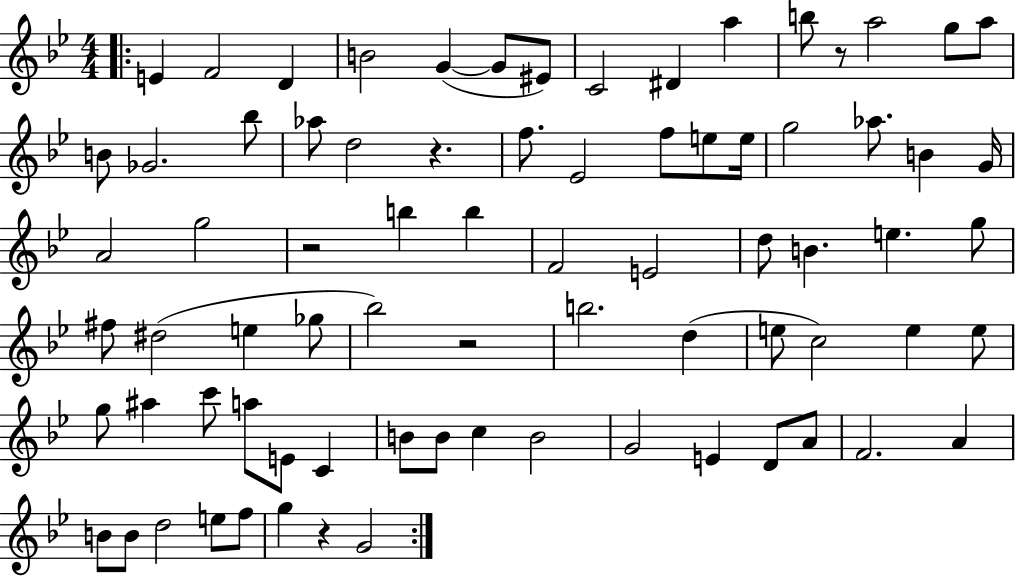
{
  \clef treble
  \numericTimeSignature
  \time 4/4
  \key bes \major
  \repeat volta 2 { \bar ".|:" e'4 f'2 d'4 | b'2 g'4~( g'8 eis'8) | c'2 dis'4 a''4 | b''8 r8 a''2 g''8 a''8 | \break b'8 ges'2. bes''8 | aes''8 d''2 r4. | f''8. ees'2 f''8 e''8 e''16 | g''2 aes''8. b'4 g'16 | \break a'2 g''2 | r2 b''4 b''4 | f'2 e'2 | d''8 b'4. e''4. g''8 | \break fis''8 dis''2( e''4 ges''8 | bes''2) r2 | b''2. d''4( | e''8 c''2) e''4 e''8 | \break g''8 ais''4 c'''8 a''8 e'8 c'4 | b'8 b'8 c''4 b'2 | g'2 e'4 d'8 a'8 | f'2. a'4 | \break b'8 b'8 d''2 e''8 f''8 | g''4 r4 g'2 | }
}